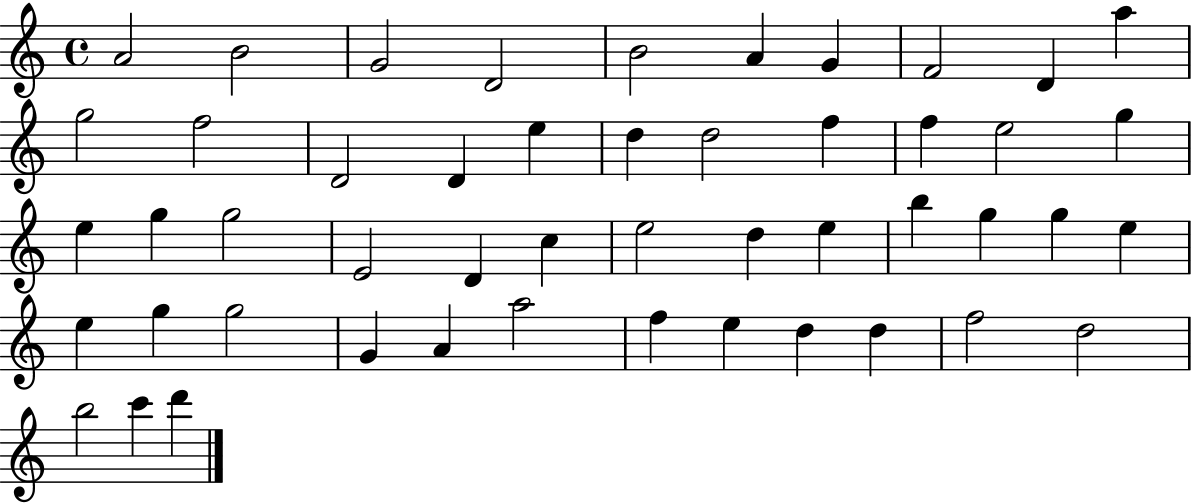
A4/h B4/h G4/h D4/h B4/h A4/q G4/q F4/h D4/q A5/q G5/h F5/h D4/h D4/q E5/q D5/q D5/h F5/q F5/q E5/h G5/q E5/q G5/q G5/h E4/h D4/q C5/q E5/h D5/q E5/q B5/q G5/q G5/q E5/q E5/q G5/q G5/h G4/q A4/q A5/h F5/q E5/q D5/q D5/q F5/h D5/h B5/h C6/q D6/q